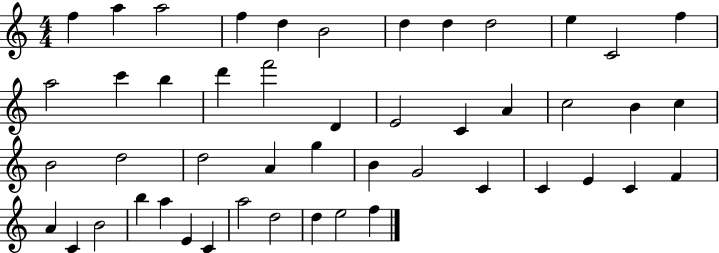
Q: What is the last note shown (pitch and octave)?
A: F5